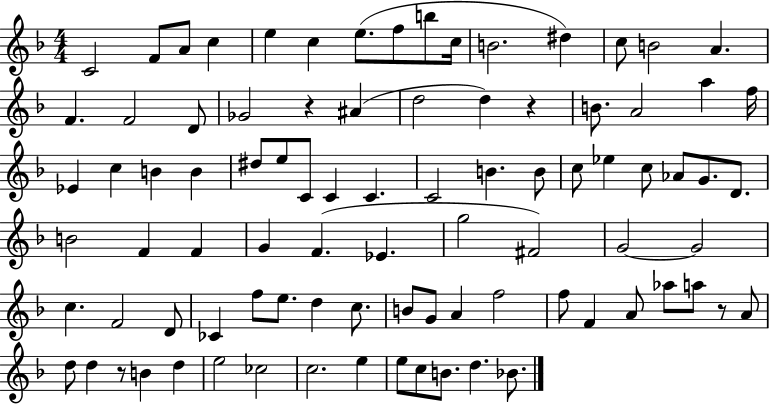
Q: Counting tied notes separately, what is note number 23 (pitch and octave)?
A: B4